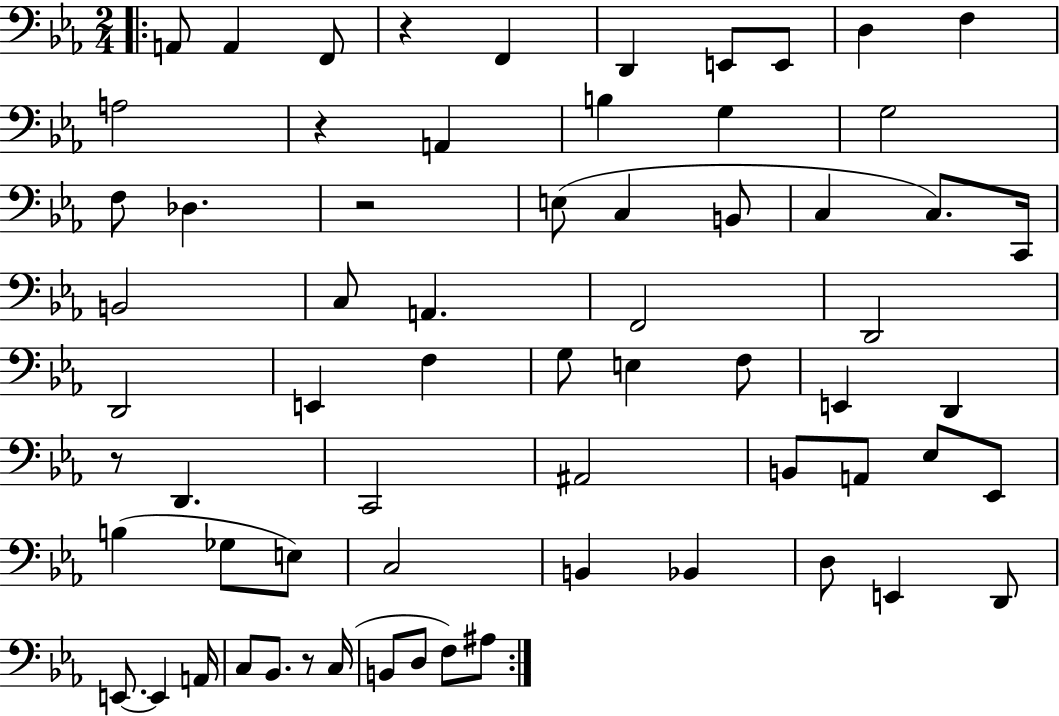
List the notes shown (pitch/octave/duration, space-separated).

A2/e A2/q F2/e R/q F2/q D2/q E2/e E2/e D3/q F3/q A3/h R/q A2/q B3/q G3/q G3/h F3/e Db3/q. R/h E3/e C3/q B2/e C3/q C3/e. C2/s B2/h C3/e A2/q. F2/h D2/h D2/h E2/q F3/q G3/e E3/q F3/e E2/q D2/q R/e D2/q. C2/h A#2/h B2/e A2/e Eb3/e Eb2/e B3/q Gb3/e E3/e C3/h B2/q Bb2/q D3/e E2/q D2/e E2/e. E2/q A2/s C3/e Bb2/e. R/e C3/s B2/e D3/e F3/e A#3/e